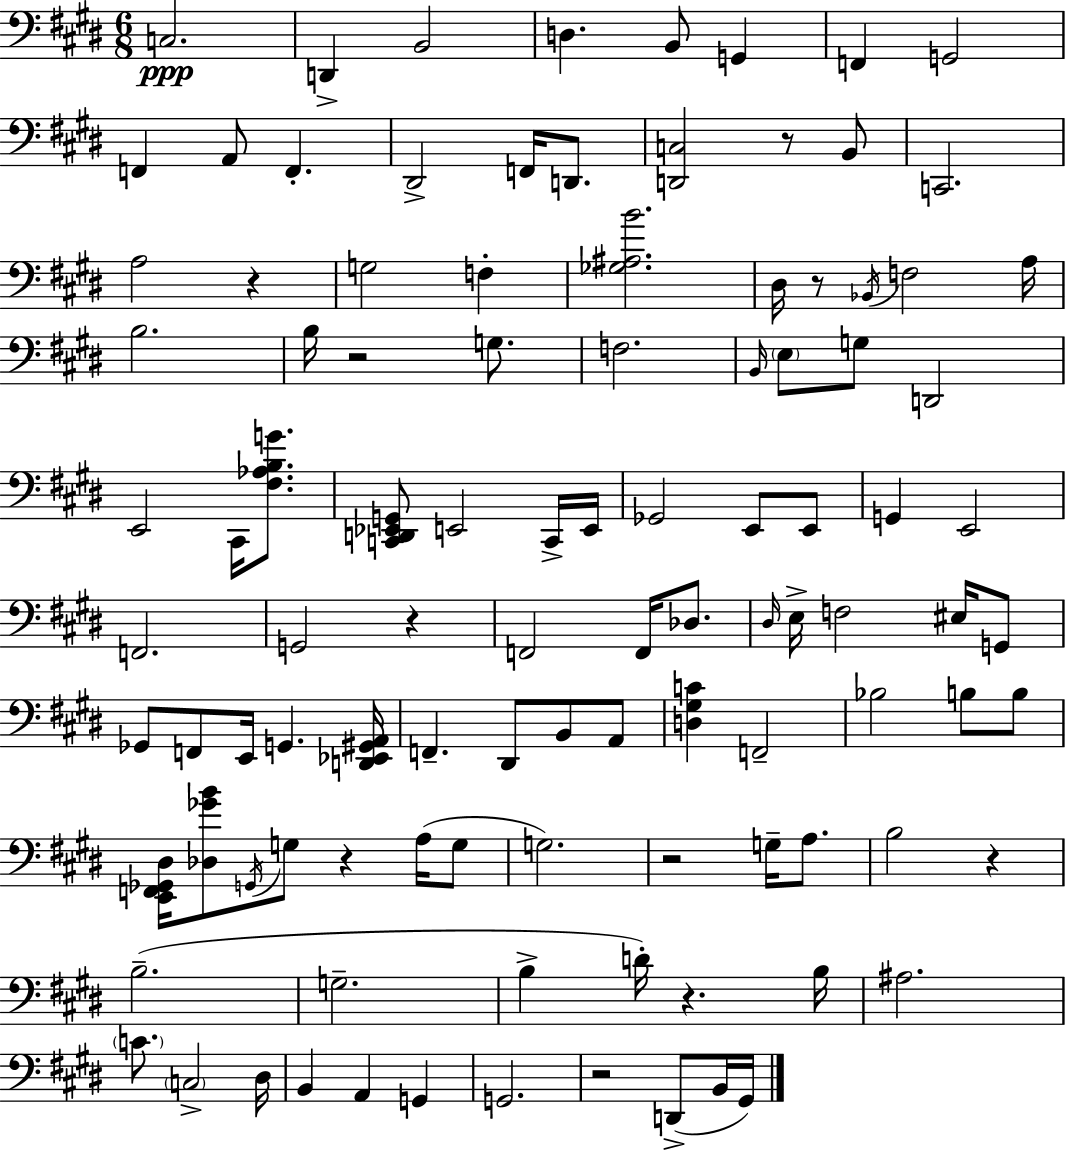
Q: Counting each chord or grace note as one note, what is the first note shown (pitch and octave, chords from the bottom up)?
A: C3